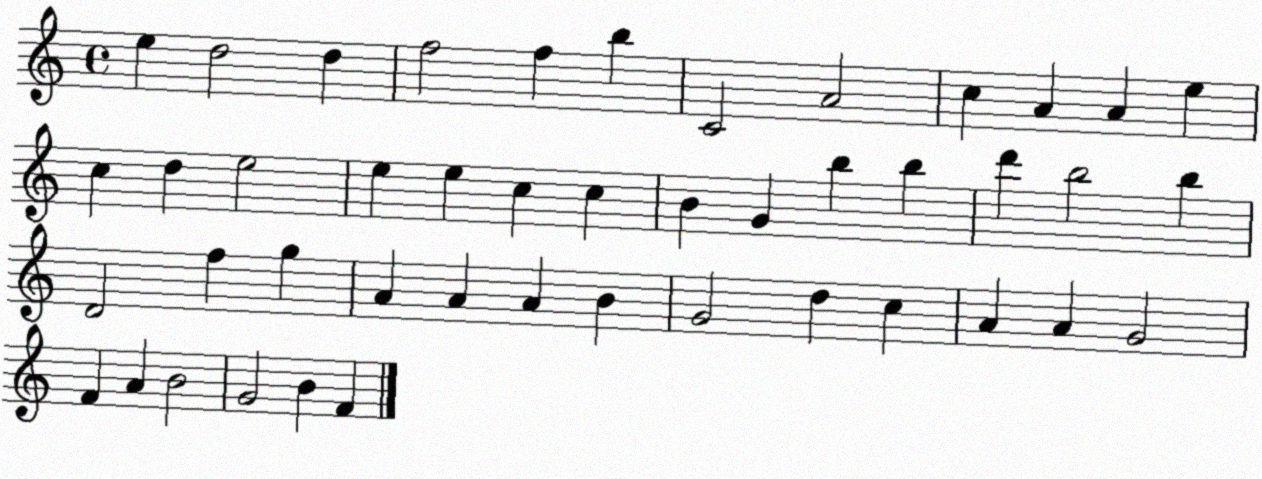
X:1
T:
M:C
L:1/8
K:C
e2 d4 d2 | f4 f2 b2 | C4 A4 | c2 A2 A2 e2 |
c2 d2 e4 | e2 e2 c2 c2 | B2 G2 b2 b2 | d'2 b4 b2 |
D4 f2 g2 | A2 A2 A2 B2 | G4 d2 c2 | A2 A2 G4 |
F2 A2 B4 | G4 B2 F2 |]